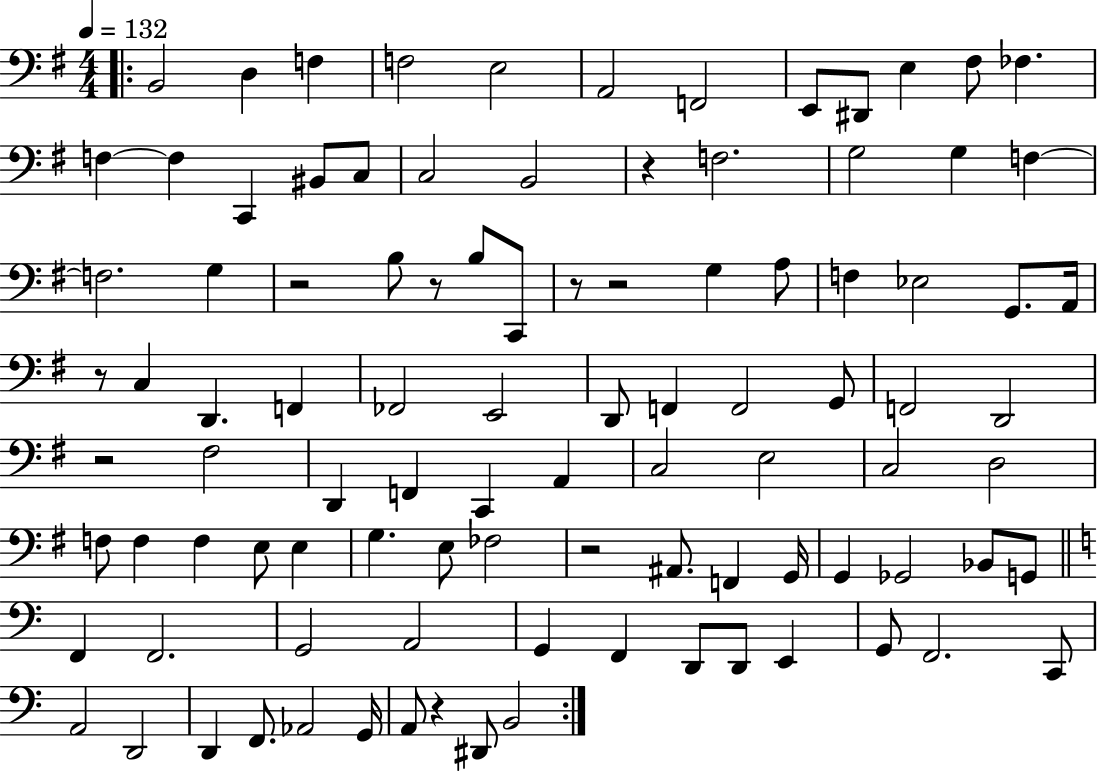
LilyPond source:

{
  \clef bass
  \numericTimeSignature
  \time 4/4
  \key g \major
  \tempo 4 = 132
  \repeat volta 2 { \bar ".|:" b,2 d4 f4 | f2 e2 | a,2 f,2 | e,8 dis,8 e4 fis8 fes4. | \break f4~ f4 c,4 bis,8 c8 | c2 b,2 | r4 f2. | g2 g4 f4~ | \break f2. g4 | r2 b8 r8 b8 c,8 | r8 r2 g4 a8 | f4 ees2 g,8. a,16 | \break r8 c4 d,4. f,4 | fes,2 e,2 | d,8 f,4 f,2 g,8 | f,2 d,2 | \break r2 fis2 | d,4 f,4 c,4 a,4 | c2 e2 | c2 d2 | \break f8 f4 f4 e8 e4 | g4. e8 fes2 | r2 ais,8. f,4 g,16 | g,4 ges,2 bes,8 g,8 | \break \bar "||" \break \key c \major f,4 f,2. | g,2 a,2 | g,4 f,4 d,8 d,8 e,4 | g,8 f,2. c,8 | \break a,2 d,2 | d,4 f,8. aes,2 g,16 | a,8 r4 dis,8 b,2 | }
}